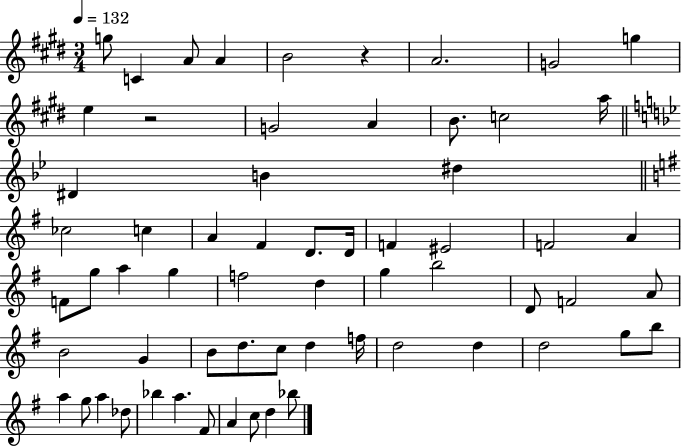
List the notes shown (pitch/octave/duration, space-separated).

G5/e C4/q A4/e A4/q B4/h R/q A4/h. G4/h G5/q E5/q R/h G4/h A4/q B4/e. C5/h A5/s D#4/q B4/q D#5/q Cb5/h C5/q A4/q F#4/q D4/e. D4/s F4/q E#4/h F4/h A4/q F4/e G5/e A5/q G5/q F5/h D5/q G5/q B5/h D4/e F4/h A4/e B4/h G4/q B4/e D5/e. C5/e D5/q F5/s D5/h D5/q D5/h G5/e B5/e A5/q G5/e A5/q Db5/e Bb5/q A5/q. F#4/e A4/q C5/e D5/q Bb5/e